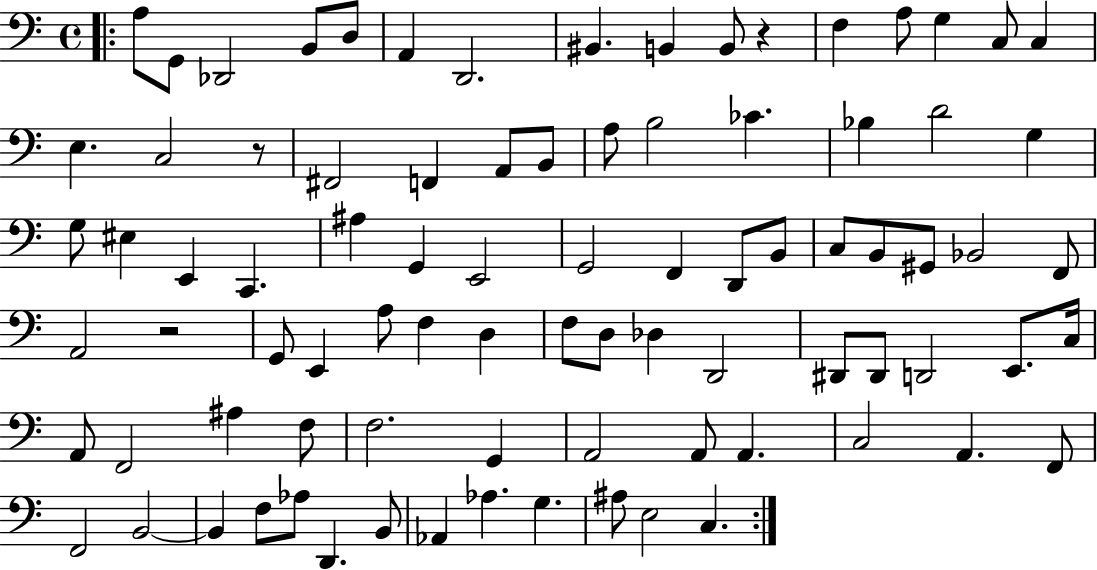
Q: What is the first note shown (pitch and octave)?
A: A3